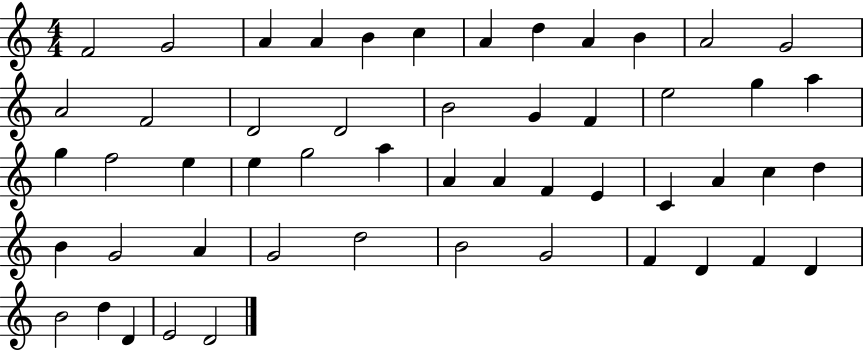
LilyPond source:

{
  \clef treble
  \numericTimeSignature
  \time 4/4
  \key c \major
  f'2 g'2 | a'4 a'4 b'4 c''4 | a'4 d''4 a'4 b'4 | a'2 g'2 | \break a'2 f'2 | d'2 d'2 | b'2 g'4 f'4 | e''2 g''4 a''4 | \break g''4 f''2 e''4 | e''4 g''2 a''4 | a'4 a'4 f'4 e'4 | c'4 a'4 c''4 d''4 | \break b'4 g'2 a'4 | g'2 d''2 | b'2 g'2 | f'4 d'4 f'4 d'4 | \break b'2 d''4 d'4 | e'2 d'2 | \bar "|."
}